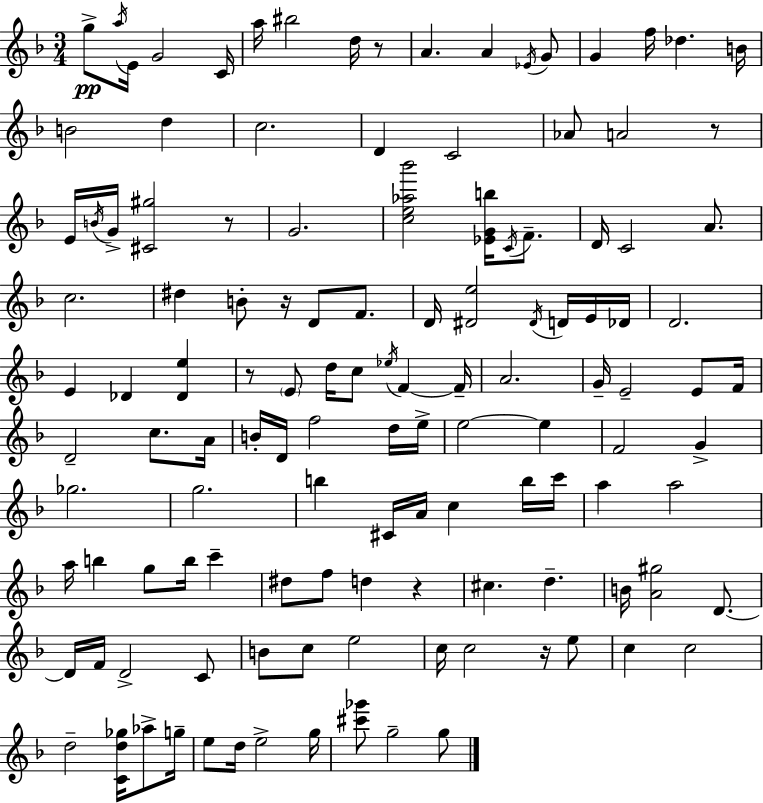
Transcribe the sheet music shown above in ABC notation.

X:1
T:
M:3/4
L:1/8
K:Dm
!pp!!accent!g {/a/2} E/2 G4 C/2 | a/2 ^b4 d/2 z | A3 A2 {/_E/2} G | G2 f/2 _d3 =B/2 |
=B4 d2 | c6 | D2 C4 | _A =A4 z |
E/2 {/=B/2} !accent!G/2 [^C^g]4 z | G6 | [ce_ab']4 [_EG=b]/2 {/C/2} !tenuto!F3/2 | D/2 C4 A3/2 |
c6 | ^d2 .=B z/2 =D F3/2 | D/2 [^De]4 {/^D/2} =D/2 E/2 _D/2 | D6 |
E2 _D2 [_De]2 | z E d/2 c {/_e/2} F2- !tenuto!F/2 | A6 | !tenuto!G/2 !tenuto!E4 E F/2 |
!tenuto!D4 c3/2 A/2 | .=B/2 D/2 f4 d/2 !accent!e/2 | e4- e2 | F4 !accent!G2 |
_g6 | g6 | =b2 ^C/2 A/2 =c2 =b/2 =c'/2 | a2 a4 |
a/2 =b2 g =b/2 !tenuto!c'2 | ^d f =d2 z2 | ^c3 !tenuto!d3 | =B/2 [A^g]4 D3/2- |
D/2 F/2 !accent!D4 C | =B c e4 | c/2 c4 z/2 e | c2 c4 |
!tenuto!d4 [Cd_g]/2 !accent!_a !tenuto!=g/2 | e d/2 !accent!e4 g/2 | [^c'_g'] !tenuto!=g4 =g |]